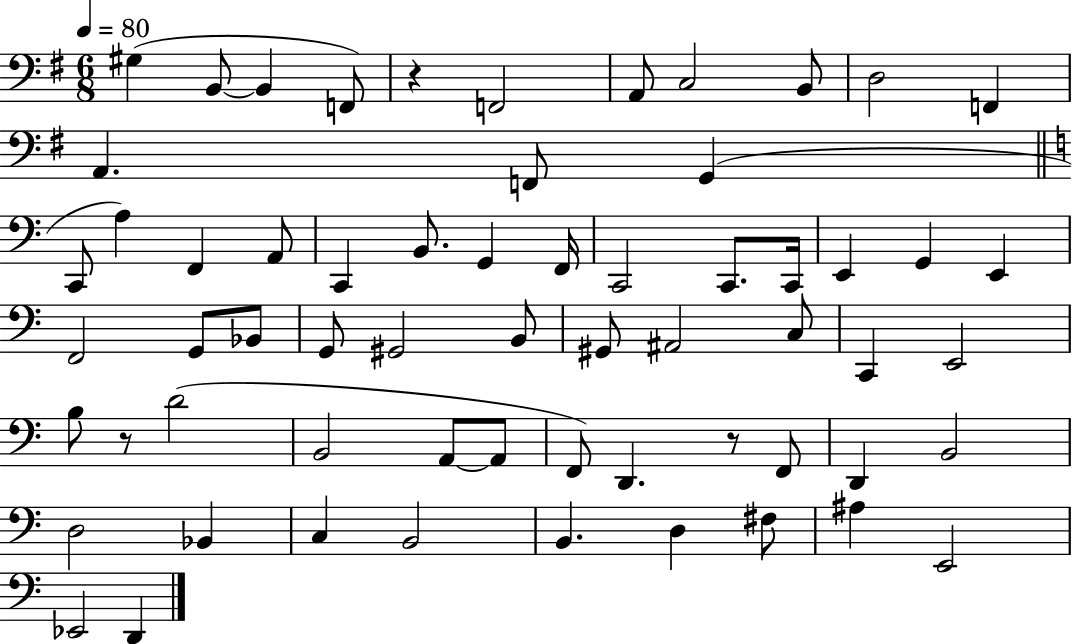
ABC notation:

X:1
T:
M:6/8
L:1/8
Q:1/4=80
K:G clef=bass
(^G,2 B,,- B,,2 =F,,) | z2 =F,,4 | A,, C,4 B,, | D,4 =F,,2 |
A,,3 =F,, (G,,2 ||
K:C clef=bass
C,, A,2) F,,2 A,, | C,,2 B,,3/2 G,,2 F,,/2 | C,,4 C,,3/2 C,,/2 | E,,2 G,,2 E,,2 |
F,,4 G,, _B,, | G,, ^G,,4 B,, | ^G,, ^A,,4 C, | C,,2 E,,4 |
B, z (D4 | B,,4 A,,- A,, | F,,) D,,3 z F,, | D,,2 B,,4 |
D,4 _B,,2 | C,2 B,,4 | B,,3 D,2 ^F, | ^A,2 E,,4 |
_E,,4 D,,2 |]